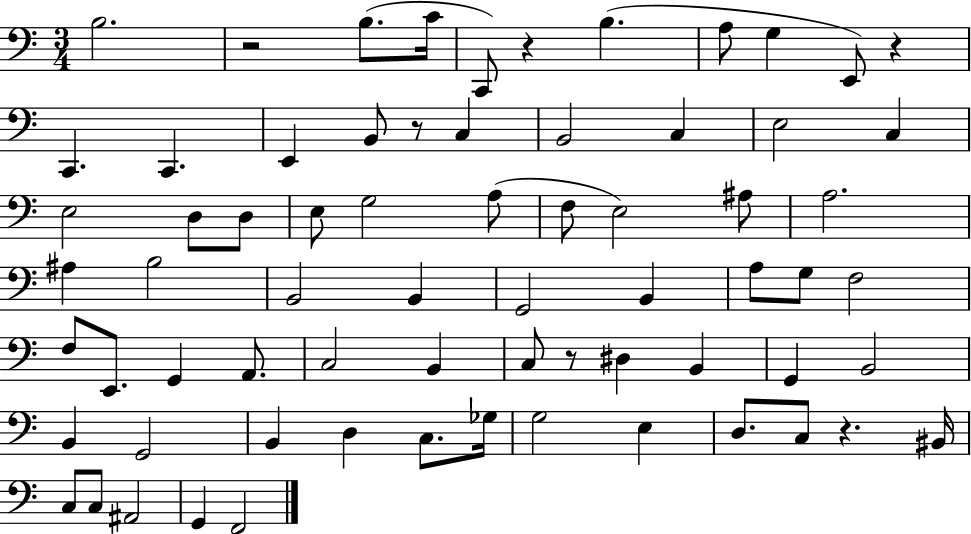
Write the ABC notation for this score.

X:1
T:
M:3/4
L:1/8
K:C clef=bass
B,6 | z4 (B,3/2 C/2 | C,,) z2 (B,3 | A, G,2 E,,) z2 |
C,,3 C,,3 | E,,2 B,, z C,2 | B,,4 C,2 | E,4 C,2 |
E,4 D, D, | E, G,4 (A, | F, E,4) ^A, | A,6 |
^A,2 B,4 | B,,4 B,,2 | G,,4 B,,2 | A, G, F,4 |
F, E,,3/2 G,,2 A,,3/2 | C,4 B,,2 | C, z ^D,2 B,,2 | G,,2 B,,4 |
B,,2 G,,4 | B,,2 D,2 C,3/2 _G,/2 | G,4 E,2 | D,3/2 C, z3 ^B,,/2 |
C, C, ^A,,4 | G,,2 F,,4 |]